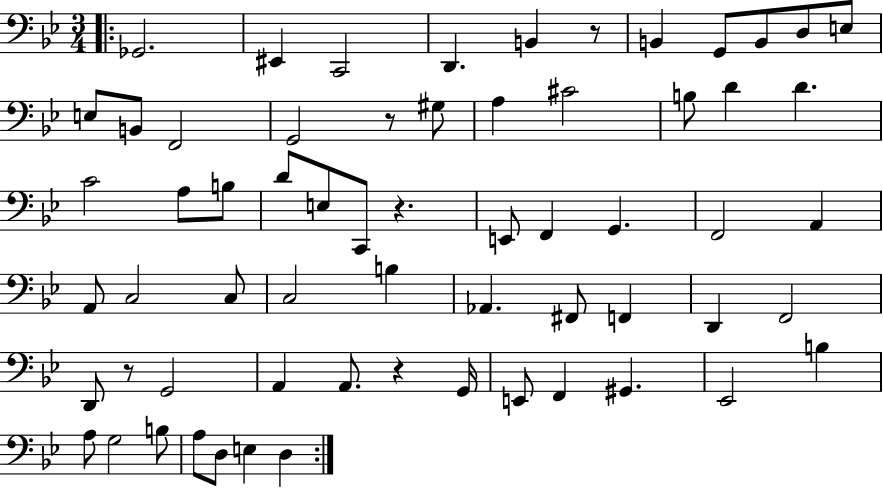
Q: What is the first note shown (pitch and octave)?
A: Gb2